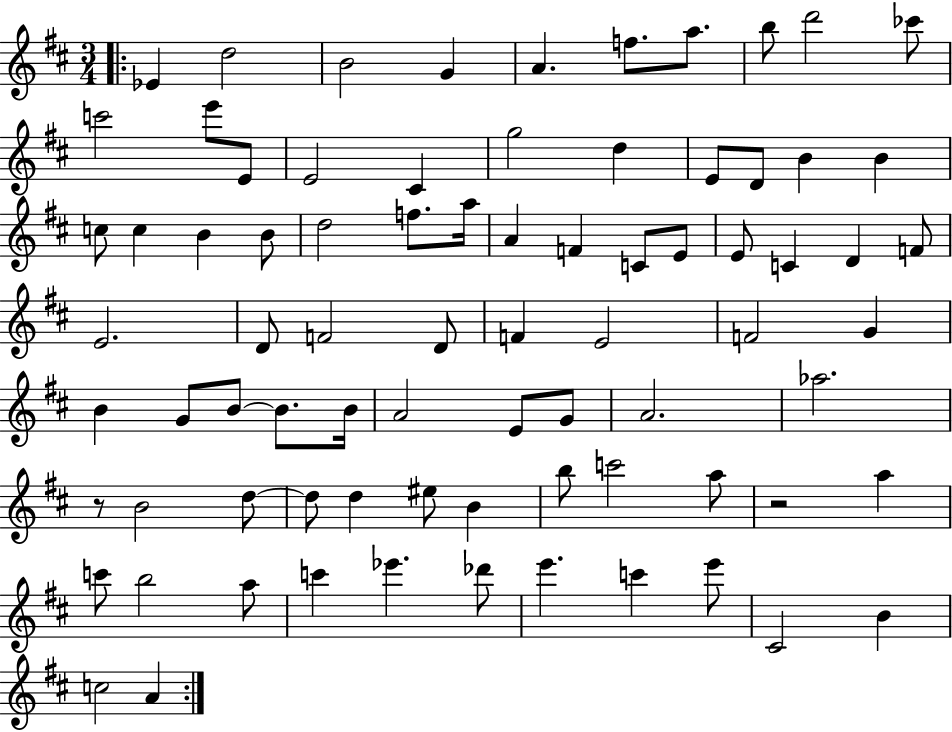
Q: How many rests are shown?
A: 2